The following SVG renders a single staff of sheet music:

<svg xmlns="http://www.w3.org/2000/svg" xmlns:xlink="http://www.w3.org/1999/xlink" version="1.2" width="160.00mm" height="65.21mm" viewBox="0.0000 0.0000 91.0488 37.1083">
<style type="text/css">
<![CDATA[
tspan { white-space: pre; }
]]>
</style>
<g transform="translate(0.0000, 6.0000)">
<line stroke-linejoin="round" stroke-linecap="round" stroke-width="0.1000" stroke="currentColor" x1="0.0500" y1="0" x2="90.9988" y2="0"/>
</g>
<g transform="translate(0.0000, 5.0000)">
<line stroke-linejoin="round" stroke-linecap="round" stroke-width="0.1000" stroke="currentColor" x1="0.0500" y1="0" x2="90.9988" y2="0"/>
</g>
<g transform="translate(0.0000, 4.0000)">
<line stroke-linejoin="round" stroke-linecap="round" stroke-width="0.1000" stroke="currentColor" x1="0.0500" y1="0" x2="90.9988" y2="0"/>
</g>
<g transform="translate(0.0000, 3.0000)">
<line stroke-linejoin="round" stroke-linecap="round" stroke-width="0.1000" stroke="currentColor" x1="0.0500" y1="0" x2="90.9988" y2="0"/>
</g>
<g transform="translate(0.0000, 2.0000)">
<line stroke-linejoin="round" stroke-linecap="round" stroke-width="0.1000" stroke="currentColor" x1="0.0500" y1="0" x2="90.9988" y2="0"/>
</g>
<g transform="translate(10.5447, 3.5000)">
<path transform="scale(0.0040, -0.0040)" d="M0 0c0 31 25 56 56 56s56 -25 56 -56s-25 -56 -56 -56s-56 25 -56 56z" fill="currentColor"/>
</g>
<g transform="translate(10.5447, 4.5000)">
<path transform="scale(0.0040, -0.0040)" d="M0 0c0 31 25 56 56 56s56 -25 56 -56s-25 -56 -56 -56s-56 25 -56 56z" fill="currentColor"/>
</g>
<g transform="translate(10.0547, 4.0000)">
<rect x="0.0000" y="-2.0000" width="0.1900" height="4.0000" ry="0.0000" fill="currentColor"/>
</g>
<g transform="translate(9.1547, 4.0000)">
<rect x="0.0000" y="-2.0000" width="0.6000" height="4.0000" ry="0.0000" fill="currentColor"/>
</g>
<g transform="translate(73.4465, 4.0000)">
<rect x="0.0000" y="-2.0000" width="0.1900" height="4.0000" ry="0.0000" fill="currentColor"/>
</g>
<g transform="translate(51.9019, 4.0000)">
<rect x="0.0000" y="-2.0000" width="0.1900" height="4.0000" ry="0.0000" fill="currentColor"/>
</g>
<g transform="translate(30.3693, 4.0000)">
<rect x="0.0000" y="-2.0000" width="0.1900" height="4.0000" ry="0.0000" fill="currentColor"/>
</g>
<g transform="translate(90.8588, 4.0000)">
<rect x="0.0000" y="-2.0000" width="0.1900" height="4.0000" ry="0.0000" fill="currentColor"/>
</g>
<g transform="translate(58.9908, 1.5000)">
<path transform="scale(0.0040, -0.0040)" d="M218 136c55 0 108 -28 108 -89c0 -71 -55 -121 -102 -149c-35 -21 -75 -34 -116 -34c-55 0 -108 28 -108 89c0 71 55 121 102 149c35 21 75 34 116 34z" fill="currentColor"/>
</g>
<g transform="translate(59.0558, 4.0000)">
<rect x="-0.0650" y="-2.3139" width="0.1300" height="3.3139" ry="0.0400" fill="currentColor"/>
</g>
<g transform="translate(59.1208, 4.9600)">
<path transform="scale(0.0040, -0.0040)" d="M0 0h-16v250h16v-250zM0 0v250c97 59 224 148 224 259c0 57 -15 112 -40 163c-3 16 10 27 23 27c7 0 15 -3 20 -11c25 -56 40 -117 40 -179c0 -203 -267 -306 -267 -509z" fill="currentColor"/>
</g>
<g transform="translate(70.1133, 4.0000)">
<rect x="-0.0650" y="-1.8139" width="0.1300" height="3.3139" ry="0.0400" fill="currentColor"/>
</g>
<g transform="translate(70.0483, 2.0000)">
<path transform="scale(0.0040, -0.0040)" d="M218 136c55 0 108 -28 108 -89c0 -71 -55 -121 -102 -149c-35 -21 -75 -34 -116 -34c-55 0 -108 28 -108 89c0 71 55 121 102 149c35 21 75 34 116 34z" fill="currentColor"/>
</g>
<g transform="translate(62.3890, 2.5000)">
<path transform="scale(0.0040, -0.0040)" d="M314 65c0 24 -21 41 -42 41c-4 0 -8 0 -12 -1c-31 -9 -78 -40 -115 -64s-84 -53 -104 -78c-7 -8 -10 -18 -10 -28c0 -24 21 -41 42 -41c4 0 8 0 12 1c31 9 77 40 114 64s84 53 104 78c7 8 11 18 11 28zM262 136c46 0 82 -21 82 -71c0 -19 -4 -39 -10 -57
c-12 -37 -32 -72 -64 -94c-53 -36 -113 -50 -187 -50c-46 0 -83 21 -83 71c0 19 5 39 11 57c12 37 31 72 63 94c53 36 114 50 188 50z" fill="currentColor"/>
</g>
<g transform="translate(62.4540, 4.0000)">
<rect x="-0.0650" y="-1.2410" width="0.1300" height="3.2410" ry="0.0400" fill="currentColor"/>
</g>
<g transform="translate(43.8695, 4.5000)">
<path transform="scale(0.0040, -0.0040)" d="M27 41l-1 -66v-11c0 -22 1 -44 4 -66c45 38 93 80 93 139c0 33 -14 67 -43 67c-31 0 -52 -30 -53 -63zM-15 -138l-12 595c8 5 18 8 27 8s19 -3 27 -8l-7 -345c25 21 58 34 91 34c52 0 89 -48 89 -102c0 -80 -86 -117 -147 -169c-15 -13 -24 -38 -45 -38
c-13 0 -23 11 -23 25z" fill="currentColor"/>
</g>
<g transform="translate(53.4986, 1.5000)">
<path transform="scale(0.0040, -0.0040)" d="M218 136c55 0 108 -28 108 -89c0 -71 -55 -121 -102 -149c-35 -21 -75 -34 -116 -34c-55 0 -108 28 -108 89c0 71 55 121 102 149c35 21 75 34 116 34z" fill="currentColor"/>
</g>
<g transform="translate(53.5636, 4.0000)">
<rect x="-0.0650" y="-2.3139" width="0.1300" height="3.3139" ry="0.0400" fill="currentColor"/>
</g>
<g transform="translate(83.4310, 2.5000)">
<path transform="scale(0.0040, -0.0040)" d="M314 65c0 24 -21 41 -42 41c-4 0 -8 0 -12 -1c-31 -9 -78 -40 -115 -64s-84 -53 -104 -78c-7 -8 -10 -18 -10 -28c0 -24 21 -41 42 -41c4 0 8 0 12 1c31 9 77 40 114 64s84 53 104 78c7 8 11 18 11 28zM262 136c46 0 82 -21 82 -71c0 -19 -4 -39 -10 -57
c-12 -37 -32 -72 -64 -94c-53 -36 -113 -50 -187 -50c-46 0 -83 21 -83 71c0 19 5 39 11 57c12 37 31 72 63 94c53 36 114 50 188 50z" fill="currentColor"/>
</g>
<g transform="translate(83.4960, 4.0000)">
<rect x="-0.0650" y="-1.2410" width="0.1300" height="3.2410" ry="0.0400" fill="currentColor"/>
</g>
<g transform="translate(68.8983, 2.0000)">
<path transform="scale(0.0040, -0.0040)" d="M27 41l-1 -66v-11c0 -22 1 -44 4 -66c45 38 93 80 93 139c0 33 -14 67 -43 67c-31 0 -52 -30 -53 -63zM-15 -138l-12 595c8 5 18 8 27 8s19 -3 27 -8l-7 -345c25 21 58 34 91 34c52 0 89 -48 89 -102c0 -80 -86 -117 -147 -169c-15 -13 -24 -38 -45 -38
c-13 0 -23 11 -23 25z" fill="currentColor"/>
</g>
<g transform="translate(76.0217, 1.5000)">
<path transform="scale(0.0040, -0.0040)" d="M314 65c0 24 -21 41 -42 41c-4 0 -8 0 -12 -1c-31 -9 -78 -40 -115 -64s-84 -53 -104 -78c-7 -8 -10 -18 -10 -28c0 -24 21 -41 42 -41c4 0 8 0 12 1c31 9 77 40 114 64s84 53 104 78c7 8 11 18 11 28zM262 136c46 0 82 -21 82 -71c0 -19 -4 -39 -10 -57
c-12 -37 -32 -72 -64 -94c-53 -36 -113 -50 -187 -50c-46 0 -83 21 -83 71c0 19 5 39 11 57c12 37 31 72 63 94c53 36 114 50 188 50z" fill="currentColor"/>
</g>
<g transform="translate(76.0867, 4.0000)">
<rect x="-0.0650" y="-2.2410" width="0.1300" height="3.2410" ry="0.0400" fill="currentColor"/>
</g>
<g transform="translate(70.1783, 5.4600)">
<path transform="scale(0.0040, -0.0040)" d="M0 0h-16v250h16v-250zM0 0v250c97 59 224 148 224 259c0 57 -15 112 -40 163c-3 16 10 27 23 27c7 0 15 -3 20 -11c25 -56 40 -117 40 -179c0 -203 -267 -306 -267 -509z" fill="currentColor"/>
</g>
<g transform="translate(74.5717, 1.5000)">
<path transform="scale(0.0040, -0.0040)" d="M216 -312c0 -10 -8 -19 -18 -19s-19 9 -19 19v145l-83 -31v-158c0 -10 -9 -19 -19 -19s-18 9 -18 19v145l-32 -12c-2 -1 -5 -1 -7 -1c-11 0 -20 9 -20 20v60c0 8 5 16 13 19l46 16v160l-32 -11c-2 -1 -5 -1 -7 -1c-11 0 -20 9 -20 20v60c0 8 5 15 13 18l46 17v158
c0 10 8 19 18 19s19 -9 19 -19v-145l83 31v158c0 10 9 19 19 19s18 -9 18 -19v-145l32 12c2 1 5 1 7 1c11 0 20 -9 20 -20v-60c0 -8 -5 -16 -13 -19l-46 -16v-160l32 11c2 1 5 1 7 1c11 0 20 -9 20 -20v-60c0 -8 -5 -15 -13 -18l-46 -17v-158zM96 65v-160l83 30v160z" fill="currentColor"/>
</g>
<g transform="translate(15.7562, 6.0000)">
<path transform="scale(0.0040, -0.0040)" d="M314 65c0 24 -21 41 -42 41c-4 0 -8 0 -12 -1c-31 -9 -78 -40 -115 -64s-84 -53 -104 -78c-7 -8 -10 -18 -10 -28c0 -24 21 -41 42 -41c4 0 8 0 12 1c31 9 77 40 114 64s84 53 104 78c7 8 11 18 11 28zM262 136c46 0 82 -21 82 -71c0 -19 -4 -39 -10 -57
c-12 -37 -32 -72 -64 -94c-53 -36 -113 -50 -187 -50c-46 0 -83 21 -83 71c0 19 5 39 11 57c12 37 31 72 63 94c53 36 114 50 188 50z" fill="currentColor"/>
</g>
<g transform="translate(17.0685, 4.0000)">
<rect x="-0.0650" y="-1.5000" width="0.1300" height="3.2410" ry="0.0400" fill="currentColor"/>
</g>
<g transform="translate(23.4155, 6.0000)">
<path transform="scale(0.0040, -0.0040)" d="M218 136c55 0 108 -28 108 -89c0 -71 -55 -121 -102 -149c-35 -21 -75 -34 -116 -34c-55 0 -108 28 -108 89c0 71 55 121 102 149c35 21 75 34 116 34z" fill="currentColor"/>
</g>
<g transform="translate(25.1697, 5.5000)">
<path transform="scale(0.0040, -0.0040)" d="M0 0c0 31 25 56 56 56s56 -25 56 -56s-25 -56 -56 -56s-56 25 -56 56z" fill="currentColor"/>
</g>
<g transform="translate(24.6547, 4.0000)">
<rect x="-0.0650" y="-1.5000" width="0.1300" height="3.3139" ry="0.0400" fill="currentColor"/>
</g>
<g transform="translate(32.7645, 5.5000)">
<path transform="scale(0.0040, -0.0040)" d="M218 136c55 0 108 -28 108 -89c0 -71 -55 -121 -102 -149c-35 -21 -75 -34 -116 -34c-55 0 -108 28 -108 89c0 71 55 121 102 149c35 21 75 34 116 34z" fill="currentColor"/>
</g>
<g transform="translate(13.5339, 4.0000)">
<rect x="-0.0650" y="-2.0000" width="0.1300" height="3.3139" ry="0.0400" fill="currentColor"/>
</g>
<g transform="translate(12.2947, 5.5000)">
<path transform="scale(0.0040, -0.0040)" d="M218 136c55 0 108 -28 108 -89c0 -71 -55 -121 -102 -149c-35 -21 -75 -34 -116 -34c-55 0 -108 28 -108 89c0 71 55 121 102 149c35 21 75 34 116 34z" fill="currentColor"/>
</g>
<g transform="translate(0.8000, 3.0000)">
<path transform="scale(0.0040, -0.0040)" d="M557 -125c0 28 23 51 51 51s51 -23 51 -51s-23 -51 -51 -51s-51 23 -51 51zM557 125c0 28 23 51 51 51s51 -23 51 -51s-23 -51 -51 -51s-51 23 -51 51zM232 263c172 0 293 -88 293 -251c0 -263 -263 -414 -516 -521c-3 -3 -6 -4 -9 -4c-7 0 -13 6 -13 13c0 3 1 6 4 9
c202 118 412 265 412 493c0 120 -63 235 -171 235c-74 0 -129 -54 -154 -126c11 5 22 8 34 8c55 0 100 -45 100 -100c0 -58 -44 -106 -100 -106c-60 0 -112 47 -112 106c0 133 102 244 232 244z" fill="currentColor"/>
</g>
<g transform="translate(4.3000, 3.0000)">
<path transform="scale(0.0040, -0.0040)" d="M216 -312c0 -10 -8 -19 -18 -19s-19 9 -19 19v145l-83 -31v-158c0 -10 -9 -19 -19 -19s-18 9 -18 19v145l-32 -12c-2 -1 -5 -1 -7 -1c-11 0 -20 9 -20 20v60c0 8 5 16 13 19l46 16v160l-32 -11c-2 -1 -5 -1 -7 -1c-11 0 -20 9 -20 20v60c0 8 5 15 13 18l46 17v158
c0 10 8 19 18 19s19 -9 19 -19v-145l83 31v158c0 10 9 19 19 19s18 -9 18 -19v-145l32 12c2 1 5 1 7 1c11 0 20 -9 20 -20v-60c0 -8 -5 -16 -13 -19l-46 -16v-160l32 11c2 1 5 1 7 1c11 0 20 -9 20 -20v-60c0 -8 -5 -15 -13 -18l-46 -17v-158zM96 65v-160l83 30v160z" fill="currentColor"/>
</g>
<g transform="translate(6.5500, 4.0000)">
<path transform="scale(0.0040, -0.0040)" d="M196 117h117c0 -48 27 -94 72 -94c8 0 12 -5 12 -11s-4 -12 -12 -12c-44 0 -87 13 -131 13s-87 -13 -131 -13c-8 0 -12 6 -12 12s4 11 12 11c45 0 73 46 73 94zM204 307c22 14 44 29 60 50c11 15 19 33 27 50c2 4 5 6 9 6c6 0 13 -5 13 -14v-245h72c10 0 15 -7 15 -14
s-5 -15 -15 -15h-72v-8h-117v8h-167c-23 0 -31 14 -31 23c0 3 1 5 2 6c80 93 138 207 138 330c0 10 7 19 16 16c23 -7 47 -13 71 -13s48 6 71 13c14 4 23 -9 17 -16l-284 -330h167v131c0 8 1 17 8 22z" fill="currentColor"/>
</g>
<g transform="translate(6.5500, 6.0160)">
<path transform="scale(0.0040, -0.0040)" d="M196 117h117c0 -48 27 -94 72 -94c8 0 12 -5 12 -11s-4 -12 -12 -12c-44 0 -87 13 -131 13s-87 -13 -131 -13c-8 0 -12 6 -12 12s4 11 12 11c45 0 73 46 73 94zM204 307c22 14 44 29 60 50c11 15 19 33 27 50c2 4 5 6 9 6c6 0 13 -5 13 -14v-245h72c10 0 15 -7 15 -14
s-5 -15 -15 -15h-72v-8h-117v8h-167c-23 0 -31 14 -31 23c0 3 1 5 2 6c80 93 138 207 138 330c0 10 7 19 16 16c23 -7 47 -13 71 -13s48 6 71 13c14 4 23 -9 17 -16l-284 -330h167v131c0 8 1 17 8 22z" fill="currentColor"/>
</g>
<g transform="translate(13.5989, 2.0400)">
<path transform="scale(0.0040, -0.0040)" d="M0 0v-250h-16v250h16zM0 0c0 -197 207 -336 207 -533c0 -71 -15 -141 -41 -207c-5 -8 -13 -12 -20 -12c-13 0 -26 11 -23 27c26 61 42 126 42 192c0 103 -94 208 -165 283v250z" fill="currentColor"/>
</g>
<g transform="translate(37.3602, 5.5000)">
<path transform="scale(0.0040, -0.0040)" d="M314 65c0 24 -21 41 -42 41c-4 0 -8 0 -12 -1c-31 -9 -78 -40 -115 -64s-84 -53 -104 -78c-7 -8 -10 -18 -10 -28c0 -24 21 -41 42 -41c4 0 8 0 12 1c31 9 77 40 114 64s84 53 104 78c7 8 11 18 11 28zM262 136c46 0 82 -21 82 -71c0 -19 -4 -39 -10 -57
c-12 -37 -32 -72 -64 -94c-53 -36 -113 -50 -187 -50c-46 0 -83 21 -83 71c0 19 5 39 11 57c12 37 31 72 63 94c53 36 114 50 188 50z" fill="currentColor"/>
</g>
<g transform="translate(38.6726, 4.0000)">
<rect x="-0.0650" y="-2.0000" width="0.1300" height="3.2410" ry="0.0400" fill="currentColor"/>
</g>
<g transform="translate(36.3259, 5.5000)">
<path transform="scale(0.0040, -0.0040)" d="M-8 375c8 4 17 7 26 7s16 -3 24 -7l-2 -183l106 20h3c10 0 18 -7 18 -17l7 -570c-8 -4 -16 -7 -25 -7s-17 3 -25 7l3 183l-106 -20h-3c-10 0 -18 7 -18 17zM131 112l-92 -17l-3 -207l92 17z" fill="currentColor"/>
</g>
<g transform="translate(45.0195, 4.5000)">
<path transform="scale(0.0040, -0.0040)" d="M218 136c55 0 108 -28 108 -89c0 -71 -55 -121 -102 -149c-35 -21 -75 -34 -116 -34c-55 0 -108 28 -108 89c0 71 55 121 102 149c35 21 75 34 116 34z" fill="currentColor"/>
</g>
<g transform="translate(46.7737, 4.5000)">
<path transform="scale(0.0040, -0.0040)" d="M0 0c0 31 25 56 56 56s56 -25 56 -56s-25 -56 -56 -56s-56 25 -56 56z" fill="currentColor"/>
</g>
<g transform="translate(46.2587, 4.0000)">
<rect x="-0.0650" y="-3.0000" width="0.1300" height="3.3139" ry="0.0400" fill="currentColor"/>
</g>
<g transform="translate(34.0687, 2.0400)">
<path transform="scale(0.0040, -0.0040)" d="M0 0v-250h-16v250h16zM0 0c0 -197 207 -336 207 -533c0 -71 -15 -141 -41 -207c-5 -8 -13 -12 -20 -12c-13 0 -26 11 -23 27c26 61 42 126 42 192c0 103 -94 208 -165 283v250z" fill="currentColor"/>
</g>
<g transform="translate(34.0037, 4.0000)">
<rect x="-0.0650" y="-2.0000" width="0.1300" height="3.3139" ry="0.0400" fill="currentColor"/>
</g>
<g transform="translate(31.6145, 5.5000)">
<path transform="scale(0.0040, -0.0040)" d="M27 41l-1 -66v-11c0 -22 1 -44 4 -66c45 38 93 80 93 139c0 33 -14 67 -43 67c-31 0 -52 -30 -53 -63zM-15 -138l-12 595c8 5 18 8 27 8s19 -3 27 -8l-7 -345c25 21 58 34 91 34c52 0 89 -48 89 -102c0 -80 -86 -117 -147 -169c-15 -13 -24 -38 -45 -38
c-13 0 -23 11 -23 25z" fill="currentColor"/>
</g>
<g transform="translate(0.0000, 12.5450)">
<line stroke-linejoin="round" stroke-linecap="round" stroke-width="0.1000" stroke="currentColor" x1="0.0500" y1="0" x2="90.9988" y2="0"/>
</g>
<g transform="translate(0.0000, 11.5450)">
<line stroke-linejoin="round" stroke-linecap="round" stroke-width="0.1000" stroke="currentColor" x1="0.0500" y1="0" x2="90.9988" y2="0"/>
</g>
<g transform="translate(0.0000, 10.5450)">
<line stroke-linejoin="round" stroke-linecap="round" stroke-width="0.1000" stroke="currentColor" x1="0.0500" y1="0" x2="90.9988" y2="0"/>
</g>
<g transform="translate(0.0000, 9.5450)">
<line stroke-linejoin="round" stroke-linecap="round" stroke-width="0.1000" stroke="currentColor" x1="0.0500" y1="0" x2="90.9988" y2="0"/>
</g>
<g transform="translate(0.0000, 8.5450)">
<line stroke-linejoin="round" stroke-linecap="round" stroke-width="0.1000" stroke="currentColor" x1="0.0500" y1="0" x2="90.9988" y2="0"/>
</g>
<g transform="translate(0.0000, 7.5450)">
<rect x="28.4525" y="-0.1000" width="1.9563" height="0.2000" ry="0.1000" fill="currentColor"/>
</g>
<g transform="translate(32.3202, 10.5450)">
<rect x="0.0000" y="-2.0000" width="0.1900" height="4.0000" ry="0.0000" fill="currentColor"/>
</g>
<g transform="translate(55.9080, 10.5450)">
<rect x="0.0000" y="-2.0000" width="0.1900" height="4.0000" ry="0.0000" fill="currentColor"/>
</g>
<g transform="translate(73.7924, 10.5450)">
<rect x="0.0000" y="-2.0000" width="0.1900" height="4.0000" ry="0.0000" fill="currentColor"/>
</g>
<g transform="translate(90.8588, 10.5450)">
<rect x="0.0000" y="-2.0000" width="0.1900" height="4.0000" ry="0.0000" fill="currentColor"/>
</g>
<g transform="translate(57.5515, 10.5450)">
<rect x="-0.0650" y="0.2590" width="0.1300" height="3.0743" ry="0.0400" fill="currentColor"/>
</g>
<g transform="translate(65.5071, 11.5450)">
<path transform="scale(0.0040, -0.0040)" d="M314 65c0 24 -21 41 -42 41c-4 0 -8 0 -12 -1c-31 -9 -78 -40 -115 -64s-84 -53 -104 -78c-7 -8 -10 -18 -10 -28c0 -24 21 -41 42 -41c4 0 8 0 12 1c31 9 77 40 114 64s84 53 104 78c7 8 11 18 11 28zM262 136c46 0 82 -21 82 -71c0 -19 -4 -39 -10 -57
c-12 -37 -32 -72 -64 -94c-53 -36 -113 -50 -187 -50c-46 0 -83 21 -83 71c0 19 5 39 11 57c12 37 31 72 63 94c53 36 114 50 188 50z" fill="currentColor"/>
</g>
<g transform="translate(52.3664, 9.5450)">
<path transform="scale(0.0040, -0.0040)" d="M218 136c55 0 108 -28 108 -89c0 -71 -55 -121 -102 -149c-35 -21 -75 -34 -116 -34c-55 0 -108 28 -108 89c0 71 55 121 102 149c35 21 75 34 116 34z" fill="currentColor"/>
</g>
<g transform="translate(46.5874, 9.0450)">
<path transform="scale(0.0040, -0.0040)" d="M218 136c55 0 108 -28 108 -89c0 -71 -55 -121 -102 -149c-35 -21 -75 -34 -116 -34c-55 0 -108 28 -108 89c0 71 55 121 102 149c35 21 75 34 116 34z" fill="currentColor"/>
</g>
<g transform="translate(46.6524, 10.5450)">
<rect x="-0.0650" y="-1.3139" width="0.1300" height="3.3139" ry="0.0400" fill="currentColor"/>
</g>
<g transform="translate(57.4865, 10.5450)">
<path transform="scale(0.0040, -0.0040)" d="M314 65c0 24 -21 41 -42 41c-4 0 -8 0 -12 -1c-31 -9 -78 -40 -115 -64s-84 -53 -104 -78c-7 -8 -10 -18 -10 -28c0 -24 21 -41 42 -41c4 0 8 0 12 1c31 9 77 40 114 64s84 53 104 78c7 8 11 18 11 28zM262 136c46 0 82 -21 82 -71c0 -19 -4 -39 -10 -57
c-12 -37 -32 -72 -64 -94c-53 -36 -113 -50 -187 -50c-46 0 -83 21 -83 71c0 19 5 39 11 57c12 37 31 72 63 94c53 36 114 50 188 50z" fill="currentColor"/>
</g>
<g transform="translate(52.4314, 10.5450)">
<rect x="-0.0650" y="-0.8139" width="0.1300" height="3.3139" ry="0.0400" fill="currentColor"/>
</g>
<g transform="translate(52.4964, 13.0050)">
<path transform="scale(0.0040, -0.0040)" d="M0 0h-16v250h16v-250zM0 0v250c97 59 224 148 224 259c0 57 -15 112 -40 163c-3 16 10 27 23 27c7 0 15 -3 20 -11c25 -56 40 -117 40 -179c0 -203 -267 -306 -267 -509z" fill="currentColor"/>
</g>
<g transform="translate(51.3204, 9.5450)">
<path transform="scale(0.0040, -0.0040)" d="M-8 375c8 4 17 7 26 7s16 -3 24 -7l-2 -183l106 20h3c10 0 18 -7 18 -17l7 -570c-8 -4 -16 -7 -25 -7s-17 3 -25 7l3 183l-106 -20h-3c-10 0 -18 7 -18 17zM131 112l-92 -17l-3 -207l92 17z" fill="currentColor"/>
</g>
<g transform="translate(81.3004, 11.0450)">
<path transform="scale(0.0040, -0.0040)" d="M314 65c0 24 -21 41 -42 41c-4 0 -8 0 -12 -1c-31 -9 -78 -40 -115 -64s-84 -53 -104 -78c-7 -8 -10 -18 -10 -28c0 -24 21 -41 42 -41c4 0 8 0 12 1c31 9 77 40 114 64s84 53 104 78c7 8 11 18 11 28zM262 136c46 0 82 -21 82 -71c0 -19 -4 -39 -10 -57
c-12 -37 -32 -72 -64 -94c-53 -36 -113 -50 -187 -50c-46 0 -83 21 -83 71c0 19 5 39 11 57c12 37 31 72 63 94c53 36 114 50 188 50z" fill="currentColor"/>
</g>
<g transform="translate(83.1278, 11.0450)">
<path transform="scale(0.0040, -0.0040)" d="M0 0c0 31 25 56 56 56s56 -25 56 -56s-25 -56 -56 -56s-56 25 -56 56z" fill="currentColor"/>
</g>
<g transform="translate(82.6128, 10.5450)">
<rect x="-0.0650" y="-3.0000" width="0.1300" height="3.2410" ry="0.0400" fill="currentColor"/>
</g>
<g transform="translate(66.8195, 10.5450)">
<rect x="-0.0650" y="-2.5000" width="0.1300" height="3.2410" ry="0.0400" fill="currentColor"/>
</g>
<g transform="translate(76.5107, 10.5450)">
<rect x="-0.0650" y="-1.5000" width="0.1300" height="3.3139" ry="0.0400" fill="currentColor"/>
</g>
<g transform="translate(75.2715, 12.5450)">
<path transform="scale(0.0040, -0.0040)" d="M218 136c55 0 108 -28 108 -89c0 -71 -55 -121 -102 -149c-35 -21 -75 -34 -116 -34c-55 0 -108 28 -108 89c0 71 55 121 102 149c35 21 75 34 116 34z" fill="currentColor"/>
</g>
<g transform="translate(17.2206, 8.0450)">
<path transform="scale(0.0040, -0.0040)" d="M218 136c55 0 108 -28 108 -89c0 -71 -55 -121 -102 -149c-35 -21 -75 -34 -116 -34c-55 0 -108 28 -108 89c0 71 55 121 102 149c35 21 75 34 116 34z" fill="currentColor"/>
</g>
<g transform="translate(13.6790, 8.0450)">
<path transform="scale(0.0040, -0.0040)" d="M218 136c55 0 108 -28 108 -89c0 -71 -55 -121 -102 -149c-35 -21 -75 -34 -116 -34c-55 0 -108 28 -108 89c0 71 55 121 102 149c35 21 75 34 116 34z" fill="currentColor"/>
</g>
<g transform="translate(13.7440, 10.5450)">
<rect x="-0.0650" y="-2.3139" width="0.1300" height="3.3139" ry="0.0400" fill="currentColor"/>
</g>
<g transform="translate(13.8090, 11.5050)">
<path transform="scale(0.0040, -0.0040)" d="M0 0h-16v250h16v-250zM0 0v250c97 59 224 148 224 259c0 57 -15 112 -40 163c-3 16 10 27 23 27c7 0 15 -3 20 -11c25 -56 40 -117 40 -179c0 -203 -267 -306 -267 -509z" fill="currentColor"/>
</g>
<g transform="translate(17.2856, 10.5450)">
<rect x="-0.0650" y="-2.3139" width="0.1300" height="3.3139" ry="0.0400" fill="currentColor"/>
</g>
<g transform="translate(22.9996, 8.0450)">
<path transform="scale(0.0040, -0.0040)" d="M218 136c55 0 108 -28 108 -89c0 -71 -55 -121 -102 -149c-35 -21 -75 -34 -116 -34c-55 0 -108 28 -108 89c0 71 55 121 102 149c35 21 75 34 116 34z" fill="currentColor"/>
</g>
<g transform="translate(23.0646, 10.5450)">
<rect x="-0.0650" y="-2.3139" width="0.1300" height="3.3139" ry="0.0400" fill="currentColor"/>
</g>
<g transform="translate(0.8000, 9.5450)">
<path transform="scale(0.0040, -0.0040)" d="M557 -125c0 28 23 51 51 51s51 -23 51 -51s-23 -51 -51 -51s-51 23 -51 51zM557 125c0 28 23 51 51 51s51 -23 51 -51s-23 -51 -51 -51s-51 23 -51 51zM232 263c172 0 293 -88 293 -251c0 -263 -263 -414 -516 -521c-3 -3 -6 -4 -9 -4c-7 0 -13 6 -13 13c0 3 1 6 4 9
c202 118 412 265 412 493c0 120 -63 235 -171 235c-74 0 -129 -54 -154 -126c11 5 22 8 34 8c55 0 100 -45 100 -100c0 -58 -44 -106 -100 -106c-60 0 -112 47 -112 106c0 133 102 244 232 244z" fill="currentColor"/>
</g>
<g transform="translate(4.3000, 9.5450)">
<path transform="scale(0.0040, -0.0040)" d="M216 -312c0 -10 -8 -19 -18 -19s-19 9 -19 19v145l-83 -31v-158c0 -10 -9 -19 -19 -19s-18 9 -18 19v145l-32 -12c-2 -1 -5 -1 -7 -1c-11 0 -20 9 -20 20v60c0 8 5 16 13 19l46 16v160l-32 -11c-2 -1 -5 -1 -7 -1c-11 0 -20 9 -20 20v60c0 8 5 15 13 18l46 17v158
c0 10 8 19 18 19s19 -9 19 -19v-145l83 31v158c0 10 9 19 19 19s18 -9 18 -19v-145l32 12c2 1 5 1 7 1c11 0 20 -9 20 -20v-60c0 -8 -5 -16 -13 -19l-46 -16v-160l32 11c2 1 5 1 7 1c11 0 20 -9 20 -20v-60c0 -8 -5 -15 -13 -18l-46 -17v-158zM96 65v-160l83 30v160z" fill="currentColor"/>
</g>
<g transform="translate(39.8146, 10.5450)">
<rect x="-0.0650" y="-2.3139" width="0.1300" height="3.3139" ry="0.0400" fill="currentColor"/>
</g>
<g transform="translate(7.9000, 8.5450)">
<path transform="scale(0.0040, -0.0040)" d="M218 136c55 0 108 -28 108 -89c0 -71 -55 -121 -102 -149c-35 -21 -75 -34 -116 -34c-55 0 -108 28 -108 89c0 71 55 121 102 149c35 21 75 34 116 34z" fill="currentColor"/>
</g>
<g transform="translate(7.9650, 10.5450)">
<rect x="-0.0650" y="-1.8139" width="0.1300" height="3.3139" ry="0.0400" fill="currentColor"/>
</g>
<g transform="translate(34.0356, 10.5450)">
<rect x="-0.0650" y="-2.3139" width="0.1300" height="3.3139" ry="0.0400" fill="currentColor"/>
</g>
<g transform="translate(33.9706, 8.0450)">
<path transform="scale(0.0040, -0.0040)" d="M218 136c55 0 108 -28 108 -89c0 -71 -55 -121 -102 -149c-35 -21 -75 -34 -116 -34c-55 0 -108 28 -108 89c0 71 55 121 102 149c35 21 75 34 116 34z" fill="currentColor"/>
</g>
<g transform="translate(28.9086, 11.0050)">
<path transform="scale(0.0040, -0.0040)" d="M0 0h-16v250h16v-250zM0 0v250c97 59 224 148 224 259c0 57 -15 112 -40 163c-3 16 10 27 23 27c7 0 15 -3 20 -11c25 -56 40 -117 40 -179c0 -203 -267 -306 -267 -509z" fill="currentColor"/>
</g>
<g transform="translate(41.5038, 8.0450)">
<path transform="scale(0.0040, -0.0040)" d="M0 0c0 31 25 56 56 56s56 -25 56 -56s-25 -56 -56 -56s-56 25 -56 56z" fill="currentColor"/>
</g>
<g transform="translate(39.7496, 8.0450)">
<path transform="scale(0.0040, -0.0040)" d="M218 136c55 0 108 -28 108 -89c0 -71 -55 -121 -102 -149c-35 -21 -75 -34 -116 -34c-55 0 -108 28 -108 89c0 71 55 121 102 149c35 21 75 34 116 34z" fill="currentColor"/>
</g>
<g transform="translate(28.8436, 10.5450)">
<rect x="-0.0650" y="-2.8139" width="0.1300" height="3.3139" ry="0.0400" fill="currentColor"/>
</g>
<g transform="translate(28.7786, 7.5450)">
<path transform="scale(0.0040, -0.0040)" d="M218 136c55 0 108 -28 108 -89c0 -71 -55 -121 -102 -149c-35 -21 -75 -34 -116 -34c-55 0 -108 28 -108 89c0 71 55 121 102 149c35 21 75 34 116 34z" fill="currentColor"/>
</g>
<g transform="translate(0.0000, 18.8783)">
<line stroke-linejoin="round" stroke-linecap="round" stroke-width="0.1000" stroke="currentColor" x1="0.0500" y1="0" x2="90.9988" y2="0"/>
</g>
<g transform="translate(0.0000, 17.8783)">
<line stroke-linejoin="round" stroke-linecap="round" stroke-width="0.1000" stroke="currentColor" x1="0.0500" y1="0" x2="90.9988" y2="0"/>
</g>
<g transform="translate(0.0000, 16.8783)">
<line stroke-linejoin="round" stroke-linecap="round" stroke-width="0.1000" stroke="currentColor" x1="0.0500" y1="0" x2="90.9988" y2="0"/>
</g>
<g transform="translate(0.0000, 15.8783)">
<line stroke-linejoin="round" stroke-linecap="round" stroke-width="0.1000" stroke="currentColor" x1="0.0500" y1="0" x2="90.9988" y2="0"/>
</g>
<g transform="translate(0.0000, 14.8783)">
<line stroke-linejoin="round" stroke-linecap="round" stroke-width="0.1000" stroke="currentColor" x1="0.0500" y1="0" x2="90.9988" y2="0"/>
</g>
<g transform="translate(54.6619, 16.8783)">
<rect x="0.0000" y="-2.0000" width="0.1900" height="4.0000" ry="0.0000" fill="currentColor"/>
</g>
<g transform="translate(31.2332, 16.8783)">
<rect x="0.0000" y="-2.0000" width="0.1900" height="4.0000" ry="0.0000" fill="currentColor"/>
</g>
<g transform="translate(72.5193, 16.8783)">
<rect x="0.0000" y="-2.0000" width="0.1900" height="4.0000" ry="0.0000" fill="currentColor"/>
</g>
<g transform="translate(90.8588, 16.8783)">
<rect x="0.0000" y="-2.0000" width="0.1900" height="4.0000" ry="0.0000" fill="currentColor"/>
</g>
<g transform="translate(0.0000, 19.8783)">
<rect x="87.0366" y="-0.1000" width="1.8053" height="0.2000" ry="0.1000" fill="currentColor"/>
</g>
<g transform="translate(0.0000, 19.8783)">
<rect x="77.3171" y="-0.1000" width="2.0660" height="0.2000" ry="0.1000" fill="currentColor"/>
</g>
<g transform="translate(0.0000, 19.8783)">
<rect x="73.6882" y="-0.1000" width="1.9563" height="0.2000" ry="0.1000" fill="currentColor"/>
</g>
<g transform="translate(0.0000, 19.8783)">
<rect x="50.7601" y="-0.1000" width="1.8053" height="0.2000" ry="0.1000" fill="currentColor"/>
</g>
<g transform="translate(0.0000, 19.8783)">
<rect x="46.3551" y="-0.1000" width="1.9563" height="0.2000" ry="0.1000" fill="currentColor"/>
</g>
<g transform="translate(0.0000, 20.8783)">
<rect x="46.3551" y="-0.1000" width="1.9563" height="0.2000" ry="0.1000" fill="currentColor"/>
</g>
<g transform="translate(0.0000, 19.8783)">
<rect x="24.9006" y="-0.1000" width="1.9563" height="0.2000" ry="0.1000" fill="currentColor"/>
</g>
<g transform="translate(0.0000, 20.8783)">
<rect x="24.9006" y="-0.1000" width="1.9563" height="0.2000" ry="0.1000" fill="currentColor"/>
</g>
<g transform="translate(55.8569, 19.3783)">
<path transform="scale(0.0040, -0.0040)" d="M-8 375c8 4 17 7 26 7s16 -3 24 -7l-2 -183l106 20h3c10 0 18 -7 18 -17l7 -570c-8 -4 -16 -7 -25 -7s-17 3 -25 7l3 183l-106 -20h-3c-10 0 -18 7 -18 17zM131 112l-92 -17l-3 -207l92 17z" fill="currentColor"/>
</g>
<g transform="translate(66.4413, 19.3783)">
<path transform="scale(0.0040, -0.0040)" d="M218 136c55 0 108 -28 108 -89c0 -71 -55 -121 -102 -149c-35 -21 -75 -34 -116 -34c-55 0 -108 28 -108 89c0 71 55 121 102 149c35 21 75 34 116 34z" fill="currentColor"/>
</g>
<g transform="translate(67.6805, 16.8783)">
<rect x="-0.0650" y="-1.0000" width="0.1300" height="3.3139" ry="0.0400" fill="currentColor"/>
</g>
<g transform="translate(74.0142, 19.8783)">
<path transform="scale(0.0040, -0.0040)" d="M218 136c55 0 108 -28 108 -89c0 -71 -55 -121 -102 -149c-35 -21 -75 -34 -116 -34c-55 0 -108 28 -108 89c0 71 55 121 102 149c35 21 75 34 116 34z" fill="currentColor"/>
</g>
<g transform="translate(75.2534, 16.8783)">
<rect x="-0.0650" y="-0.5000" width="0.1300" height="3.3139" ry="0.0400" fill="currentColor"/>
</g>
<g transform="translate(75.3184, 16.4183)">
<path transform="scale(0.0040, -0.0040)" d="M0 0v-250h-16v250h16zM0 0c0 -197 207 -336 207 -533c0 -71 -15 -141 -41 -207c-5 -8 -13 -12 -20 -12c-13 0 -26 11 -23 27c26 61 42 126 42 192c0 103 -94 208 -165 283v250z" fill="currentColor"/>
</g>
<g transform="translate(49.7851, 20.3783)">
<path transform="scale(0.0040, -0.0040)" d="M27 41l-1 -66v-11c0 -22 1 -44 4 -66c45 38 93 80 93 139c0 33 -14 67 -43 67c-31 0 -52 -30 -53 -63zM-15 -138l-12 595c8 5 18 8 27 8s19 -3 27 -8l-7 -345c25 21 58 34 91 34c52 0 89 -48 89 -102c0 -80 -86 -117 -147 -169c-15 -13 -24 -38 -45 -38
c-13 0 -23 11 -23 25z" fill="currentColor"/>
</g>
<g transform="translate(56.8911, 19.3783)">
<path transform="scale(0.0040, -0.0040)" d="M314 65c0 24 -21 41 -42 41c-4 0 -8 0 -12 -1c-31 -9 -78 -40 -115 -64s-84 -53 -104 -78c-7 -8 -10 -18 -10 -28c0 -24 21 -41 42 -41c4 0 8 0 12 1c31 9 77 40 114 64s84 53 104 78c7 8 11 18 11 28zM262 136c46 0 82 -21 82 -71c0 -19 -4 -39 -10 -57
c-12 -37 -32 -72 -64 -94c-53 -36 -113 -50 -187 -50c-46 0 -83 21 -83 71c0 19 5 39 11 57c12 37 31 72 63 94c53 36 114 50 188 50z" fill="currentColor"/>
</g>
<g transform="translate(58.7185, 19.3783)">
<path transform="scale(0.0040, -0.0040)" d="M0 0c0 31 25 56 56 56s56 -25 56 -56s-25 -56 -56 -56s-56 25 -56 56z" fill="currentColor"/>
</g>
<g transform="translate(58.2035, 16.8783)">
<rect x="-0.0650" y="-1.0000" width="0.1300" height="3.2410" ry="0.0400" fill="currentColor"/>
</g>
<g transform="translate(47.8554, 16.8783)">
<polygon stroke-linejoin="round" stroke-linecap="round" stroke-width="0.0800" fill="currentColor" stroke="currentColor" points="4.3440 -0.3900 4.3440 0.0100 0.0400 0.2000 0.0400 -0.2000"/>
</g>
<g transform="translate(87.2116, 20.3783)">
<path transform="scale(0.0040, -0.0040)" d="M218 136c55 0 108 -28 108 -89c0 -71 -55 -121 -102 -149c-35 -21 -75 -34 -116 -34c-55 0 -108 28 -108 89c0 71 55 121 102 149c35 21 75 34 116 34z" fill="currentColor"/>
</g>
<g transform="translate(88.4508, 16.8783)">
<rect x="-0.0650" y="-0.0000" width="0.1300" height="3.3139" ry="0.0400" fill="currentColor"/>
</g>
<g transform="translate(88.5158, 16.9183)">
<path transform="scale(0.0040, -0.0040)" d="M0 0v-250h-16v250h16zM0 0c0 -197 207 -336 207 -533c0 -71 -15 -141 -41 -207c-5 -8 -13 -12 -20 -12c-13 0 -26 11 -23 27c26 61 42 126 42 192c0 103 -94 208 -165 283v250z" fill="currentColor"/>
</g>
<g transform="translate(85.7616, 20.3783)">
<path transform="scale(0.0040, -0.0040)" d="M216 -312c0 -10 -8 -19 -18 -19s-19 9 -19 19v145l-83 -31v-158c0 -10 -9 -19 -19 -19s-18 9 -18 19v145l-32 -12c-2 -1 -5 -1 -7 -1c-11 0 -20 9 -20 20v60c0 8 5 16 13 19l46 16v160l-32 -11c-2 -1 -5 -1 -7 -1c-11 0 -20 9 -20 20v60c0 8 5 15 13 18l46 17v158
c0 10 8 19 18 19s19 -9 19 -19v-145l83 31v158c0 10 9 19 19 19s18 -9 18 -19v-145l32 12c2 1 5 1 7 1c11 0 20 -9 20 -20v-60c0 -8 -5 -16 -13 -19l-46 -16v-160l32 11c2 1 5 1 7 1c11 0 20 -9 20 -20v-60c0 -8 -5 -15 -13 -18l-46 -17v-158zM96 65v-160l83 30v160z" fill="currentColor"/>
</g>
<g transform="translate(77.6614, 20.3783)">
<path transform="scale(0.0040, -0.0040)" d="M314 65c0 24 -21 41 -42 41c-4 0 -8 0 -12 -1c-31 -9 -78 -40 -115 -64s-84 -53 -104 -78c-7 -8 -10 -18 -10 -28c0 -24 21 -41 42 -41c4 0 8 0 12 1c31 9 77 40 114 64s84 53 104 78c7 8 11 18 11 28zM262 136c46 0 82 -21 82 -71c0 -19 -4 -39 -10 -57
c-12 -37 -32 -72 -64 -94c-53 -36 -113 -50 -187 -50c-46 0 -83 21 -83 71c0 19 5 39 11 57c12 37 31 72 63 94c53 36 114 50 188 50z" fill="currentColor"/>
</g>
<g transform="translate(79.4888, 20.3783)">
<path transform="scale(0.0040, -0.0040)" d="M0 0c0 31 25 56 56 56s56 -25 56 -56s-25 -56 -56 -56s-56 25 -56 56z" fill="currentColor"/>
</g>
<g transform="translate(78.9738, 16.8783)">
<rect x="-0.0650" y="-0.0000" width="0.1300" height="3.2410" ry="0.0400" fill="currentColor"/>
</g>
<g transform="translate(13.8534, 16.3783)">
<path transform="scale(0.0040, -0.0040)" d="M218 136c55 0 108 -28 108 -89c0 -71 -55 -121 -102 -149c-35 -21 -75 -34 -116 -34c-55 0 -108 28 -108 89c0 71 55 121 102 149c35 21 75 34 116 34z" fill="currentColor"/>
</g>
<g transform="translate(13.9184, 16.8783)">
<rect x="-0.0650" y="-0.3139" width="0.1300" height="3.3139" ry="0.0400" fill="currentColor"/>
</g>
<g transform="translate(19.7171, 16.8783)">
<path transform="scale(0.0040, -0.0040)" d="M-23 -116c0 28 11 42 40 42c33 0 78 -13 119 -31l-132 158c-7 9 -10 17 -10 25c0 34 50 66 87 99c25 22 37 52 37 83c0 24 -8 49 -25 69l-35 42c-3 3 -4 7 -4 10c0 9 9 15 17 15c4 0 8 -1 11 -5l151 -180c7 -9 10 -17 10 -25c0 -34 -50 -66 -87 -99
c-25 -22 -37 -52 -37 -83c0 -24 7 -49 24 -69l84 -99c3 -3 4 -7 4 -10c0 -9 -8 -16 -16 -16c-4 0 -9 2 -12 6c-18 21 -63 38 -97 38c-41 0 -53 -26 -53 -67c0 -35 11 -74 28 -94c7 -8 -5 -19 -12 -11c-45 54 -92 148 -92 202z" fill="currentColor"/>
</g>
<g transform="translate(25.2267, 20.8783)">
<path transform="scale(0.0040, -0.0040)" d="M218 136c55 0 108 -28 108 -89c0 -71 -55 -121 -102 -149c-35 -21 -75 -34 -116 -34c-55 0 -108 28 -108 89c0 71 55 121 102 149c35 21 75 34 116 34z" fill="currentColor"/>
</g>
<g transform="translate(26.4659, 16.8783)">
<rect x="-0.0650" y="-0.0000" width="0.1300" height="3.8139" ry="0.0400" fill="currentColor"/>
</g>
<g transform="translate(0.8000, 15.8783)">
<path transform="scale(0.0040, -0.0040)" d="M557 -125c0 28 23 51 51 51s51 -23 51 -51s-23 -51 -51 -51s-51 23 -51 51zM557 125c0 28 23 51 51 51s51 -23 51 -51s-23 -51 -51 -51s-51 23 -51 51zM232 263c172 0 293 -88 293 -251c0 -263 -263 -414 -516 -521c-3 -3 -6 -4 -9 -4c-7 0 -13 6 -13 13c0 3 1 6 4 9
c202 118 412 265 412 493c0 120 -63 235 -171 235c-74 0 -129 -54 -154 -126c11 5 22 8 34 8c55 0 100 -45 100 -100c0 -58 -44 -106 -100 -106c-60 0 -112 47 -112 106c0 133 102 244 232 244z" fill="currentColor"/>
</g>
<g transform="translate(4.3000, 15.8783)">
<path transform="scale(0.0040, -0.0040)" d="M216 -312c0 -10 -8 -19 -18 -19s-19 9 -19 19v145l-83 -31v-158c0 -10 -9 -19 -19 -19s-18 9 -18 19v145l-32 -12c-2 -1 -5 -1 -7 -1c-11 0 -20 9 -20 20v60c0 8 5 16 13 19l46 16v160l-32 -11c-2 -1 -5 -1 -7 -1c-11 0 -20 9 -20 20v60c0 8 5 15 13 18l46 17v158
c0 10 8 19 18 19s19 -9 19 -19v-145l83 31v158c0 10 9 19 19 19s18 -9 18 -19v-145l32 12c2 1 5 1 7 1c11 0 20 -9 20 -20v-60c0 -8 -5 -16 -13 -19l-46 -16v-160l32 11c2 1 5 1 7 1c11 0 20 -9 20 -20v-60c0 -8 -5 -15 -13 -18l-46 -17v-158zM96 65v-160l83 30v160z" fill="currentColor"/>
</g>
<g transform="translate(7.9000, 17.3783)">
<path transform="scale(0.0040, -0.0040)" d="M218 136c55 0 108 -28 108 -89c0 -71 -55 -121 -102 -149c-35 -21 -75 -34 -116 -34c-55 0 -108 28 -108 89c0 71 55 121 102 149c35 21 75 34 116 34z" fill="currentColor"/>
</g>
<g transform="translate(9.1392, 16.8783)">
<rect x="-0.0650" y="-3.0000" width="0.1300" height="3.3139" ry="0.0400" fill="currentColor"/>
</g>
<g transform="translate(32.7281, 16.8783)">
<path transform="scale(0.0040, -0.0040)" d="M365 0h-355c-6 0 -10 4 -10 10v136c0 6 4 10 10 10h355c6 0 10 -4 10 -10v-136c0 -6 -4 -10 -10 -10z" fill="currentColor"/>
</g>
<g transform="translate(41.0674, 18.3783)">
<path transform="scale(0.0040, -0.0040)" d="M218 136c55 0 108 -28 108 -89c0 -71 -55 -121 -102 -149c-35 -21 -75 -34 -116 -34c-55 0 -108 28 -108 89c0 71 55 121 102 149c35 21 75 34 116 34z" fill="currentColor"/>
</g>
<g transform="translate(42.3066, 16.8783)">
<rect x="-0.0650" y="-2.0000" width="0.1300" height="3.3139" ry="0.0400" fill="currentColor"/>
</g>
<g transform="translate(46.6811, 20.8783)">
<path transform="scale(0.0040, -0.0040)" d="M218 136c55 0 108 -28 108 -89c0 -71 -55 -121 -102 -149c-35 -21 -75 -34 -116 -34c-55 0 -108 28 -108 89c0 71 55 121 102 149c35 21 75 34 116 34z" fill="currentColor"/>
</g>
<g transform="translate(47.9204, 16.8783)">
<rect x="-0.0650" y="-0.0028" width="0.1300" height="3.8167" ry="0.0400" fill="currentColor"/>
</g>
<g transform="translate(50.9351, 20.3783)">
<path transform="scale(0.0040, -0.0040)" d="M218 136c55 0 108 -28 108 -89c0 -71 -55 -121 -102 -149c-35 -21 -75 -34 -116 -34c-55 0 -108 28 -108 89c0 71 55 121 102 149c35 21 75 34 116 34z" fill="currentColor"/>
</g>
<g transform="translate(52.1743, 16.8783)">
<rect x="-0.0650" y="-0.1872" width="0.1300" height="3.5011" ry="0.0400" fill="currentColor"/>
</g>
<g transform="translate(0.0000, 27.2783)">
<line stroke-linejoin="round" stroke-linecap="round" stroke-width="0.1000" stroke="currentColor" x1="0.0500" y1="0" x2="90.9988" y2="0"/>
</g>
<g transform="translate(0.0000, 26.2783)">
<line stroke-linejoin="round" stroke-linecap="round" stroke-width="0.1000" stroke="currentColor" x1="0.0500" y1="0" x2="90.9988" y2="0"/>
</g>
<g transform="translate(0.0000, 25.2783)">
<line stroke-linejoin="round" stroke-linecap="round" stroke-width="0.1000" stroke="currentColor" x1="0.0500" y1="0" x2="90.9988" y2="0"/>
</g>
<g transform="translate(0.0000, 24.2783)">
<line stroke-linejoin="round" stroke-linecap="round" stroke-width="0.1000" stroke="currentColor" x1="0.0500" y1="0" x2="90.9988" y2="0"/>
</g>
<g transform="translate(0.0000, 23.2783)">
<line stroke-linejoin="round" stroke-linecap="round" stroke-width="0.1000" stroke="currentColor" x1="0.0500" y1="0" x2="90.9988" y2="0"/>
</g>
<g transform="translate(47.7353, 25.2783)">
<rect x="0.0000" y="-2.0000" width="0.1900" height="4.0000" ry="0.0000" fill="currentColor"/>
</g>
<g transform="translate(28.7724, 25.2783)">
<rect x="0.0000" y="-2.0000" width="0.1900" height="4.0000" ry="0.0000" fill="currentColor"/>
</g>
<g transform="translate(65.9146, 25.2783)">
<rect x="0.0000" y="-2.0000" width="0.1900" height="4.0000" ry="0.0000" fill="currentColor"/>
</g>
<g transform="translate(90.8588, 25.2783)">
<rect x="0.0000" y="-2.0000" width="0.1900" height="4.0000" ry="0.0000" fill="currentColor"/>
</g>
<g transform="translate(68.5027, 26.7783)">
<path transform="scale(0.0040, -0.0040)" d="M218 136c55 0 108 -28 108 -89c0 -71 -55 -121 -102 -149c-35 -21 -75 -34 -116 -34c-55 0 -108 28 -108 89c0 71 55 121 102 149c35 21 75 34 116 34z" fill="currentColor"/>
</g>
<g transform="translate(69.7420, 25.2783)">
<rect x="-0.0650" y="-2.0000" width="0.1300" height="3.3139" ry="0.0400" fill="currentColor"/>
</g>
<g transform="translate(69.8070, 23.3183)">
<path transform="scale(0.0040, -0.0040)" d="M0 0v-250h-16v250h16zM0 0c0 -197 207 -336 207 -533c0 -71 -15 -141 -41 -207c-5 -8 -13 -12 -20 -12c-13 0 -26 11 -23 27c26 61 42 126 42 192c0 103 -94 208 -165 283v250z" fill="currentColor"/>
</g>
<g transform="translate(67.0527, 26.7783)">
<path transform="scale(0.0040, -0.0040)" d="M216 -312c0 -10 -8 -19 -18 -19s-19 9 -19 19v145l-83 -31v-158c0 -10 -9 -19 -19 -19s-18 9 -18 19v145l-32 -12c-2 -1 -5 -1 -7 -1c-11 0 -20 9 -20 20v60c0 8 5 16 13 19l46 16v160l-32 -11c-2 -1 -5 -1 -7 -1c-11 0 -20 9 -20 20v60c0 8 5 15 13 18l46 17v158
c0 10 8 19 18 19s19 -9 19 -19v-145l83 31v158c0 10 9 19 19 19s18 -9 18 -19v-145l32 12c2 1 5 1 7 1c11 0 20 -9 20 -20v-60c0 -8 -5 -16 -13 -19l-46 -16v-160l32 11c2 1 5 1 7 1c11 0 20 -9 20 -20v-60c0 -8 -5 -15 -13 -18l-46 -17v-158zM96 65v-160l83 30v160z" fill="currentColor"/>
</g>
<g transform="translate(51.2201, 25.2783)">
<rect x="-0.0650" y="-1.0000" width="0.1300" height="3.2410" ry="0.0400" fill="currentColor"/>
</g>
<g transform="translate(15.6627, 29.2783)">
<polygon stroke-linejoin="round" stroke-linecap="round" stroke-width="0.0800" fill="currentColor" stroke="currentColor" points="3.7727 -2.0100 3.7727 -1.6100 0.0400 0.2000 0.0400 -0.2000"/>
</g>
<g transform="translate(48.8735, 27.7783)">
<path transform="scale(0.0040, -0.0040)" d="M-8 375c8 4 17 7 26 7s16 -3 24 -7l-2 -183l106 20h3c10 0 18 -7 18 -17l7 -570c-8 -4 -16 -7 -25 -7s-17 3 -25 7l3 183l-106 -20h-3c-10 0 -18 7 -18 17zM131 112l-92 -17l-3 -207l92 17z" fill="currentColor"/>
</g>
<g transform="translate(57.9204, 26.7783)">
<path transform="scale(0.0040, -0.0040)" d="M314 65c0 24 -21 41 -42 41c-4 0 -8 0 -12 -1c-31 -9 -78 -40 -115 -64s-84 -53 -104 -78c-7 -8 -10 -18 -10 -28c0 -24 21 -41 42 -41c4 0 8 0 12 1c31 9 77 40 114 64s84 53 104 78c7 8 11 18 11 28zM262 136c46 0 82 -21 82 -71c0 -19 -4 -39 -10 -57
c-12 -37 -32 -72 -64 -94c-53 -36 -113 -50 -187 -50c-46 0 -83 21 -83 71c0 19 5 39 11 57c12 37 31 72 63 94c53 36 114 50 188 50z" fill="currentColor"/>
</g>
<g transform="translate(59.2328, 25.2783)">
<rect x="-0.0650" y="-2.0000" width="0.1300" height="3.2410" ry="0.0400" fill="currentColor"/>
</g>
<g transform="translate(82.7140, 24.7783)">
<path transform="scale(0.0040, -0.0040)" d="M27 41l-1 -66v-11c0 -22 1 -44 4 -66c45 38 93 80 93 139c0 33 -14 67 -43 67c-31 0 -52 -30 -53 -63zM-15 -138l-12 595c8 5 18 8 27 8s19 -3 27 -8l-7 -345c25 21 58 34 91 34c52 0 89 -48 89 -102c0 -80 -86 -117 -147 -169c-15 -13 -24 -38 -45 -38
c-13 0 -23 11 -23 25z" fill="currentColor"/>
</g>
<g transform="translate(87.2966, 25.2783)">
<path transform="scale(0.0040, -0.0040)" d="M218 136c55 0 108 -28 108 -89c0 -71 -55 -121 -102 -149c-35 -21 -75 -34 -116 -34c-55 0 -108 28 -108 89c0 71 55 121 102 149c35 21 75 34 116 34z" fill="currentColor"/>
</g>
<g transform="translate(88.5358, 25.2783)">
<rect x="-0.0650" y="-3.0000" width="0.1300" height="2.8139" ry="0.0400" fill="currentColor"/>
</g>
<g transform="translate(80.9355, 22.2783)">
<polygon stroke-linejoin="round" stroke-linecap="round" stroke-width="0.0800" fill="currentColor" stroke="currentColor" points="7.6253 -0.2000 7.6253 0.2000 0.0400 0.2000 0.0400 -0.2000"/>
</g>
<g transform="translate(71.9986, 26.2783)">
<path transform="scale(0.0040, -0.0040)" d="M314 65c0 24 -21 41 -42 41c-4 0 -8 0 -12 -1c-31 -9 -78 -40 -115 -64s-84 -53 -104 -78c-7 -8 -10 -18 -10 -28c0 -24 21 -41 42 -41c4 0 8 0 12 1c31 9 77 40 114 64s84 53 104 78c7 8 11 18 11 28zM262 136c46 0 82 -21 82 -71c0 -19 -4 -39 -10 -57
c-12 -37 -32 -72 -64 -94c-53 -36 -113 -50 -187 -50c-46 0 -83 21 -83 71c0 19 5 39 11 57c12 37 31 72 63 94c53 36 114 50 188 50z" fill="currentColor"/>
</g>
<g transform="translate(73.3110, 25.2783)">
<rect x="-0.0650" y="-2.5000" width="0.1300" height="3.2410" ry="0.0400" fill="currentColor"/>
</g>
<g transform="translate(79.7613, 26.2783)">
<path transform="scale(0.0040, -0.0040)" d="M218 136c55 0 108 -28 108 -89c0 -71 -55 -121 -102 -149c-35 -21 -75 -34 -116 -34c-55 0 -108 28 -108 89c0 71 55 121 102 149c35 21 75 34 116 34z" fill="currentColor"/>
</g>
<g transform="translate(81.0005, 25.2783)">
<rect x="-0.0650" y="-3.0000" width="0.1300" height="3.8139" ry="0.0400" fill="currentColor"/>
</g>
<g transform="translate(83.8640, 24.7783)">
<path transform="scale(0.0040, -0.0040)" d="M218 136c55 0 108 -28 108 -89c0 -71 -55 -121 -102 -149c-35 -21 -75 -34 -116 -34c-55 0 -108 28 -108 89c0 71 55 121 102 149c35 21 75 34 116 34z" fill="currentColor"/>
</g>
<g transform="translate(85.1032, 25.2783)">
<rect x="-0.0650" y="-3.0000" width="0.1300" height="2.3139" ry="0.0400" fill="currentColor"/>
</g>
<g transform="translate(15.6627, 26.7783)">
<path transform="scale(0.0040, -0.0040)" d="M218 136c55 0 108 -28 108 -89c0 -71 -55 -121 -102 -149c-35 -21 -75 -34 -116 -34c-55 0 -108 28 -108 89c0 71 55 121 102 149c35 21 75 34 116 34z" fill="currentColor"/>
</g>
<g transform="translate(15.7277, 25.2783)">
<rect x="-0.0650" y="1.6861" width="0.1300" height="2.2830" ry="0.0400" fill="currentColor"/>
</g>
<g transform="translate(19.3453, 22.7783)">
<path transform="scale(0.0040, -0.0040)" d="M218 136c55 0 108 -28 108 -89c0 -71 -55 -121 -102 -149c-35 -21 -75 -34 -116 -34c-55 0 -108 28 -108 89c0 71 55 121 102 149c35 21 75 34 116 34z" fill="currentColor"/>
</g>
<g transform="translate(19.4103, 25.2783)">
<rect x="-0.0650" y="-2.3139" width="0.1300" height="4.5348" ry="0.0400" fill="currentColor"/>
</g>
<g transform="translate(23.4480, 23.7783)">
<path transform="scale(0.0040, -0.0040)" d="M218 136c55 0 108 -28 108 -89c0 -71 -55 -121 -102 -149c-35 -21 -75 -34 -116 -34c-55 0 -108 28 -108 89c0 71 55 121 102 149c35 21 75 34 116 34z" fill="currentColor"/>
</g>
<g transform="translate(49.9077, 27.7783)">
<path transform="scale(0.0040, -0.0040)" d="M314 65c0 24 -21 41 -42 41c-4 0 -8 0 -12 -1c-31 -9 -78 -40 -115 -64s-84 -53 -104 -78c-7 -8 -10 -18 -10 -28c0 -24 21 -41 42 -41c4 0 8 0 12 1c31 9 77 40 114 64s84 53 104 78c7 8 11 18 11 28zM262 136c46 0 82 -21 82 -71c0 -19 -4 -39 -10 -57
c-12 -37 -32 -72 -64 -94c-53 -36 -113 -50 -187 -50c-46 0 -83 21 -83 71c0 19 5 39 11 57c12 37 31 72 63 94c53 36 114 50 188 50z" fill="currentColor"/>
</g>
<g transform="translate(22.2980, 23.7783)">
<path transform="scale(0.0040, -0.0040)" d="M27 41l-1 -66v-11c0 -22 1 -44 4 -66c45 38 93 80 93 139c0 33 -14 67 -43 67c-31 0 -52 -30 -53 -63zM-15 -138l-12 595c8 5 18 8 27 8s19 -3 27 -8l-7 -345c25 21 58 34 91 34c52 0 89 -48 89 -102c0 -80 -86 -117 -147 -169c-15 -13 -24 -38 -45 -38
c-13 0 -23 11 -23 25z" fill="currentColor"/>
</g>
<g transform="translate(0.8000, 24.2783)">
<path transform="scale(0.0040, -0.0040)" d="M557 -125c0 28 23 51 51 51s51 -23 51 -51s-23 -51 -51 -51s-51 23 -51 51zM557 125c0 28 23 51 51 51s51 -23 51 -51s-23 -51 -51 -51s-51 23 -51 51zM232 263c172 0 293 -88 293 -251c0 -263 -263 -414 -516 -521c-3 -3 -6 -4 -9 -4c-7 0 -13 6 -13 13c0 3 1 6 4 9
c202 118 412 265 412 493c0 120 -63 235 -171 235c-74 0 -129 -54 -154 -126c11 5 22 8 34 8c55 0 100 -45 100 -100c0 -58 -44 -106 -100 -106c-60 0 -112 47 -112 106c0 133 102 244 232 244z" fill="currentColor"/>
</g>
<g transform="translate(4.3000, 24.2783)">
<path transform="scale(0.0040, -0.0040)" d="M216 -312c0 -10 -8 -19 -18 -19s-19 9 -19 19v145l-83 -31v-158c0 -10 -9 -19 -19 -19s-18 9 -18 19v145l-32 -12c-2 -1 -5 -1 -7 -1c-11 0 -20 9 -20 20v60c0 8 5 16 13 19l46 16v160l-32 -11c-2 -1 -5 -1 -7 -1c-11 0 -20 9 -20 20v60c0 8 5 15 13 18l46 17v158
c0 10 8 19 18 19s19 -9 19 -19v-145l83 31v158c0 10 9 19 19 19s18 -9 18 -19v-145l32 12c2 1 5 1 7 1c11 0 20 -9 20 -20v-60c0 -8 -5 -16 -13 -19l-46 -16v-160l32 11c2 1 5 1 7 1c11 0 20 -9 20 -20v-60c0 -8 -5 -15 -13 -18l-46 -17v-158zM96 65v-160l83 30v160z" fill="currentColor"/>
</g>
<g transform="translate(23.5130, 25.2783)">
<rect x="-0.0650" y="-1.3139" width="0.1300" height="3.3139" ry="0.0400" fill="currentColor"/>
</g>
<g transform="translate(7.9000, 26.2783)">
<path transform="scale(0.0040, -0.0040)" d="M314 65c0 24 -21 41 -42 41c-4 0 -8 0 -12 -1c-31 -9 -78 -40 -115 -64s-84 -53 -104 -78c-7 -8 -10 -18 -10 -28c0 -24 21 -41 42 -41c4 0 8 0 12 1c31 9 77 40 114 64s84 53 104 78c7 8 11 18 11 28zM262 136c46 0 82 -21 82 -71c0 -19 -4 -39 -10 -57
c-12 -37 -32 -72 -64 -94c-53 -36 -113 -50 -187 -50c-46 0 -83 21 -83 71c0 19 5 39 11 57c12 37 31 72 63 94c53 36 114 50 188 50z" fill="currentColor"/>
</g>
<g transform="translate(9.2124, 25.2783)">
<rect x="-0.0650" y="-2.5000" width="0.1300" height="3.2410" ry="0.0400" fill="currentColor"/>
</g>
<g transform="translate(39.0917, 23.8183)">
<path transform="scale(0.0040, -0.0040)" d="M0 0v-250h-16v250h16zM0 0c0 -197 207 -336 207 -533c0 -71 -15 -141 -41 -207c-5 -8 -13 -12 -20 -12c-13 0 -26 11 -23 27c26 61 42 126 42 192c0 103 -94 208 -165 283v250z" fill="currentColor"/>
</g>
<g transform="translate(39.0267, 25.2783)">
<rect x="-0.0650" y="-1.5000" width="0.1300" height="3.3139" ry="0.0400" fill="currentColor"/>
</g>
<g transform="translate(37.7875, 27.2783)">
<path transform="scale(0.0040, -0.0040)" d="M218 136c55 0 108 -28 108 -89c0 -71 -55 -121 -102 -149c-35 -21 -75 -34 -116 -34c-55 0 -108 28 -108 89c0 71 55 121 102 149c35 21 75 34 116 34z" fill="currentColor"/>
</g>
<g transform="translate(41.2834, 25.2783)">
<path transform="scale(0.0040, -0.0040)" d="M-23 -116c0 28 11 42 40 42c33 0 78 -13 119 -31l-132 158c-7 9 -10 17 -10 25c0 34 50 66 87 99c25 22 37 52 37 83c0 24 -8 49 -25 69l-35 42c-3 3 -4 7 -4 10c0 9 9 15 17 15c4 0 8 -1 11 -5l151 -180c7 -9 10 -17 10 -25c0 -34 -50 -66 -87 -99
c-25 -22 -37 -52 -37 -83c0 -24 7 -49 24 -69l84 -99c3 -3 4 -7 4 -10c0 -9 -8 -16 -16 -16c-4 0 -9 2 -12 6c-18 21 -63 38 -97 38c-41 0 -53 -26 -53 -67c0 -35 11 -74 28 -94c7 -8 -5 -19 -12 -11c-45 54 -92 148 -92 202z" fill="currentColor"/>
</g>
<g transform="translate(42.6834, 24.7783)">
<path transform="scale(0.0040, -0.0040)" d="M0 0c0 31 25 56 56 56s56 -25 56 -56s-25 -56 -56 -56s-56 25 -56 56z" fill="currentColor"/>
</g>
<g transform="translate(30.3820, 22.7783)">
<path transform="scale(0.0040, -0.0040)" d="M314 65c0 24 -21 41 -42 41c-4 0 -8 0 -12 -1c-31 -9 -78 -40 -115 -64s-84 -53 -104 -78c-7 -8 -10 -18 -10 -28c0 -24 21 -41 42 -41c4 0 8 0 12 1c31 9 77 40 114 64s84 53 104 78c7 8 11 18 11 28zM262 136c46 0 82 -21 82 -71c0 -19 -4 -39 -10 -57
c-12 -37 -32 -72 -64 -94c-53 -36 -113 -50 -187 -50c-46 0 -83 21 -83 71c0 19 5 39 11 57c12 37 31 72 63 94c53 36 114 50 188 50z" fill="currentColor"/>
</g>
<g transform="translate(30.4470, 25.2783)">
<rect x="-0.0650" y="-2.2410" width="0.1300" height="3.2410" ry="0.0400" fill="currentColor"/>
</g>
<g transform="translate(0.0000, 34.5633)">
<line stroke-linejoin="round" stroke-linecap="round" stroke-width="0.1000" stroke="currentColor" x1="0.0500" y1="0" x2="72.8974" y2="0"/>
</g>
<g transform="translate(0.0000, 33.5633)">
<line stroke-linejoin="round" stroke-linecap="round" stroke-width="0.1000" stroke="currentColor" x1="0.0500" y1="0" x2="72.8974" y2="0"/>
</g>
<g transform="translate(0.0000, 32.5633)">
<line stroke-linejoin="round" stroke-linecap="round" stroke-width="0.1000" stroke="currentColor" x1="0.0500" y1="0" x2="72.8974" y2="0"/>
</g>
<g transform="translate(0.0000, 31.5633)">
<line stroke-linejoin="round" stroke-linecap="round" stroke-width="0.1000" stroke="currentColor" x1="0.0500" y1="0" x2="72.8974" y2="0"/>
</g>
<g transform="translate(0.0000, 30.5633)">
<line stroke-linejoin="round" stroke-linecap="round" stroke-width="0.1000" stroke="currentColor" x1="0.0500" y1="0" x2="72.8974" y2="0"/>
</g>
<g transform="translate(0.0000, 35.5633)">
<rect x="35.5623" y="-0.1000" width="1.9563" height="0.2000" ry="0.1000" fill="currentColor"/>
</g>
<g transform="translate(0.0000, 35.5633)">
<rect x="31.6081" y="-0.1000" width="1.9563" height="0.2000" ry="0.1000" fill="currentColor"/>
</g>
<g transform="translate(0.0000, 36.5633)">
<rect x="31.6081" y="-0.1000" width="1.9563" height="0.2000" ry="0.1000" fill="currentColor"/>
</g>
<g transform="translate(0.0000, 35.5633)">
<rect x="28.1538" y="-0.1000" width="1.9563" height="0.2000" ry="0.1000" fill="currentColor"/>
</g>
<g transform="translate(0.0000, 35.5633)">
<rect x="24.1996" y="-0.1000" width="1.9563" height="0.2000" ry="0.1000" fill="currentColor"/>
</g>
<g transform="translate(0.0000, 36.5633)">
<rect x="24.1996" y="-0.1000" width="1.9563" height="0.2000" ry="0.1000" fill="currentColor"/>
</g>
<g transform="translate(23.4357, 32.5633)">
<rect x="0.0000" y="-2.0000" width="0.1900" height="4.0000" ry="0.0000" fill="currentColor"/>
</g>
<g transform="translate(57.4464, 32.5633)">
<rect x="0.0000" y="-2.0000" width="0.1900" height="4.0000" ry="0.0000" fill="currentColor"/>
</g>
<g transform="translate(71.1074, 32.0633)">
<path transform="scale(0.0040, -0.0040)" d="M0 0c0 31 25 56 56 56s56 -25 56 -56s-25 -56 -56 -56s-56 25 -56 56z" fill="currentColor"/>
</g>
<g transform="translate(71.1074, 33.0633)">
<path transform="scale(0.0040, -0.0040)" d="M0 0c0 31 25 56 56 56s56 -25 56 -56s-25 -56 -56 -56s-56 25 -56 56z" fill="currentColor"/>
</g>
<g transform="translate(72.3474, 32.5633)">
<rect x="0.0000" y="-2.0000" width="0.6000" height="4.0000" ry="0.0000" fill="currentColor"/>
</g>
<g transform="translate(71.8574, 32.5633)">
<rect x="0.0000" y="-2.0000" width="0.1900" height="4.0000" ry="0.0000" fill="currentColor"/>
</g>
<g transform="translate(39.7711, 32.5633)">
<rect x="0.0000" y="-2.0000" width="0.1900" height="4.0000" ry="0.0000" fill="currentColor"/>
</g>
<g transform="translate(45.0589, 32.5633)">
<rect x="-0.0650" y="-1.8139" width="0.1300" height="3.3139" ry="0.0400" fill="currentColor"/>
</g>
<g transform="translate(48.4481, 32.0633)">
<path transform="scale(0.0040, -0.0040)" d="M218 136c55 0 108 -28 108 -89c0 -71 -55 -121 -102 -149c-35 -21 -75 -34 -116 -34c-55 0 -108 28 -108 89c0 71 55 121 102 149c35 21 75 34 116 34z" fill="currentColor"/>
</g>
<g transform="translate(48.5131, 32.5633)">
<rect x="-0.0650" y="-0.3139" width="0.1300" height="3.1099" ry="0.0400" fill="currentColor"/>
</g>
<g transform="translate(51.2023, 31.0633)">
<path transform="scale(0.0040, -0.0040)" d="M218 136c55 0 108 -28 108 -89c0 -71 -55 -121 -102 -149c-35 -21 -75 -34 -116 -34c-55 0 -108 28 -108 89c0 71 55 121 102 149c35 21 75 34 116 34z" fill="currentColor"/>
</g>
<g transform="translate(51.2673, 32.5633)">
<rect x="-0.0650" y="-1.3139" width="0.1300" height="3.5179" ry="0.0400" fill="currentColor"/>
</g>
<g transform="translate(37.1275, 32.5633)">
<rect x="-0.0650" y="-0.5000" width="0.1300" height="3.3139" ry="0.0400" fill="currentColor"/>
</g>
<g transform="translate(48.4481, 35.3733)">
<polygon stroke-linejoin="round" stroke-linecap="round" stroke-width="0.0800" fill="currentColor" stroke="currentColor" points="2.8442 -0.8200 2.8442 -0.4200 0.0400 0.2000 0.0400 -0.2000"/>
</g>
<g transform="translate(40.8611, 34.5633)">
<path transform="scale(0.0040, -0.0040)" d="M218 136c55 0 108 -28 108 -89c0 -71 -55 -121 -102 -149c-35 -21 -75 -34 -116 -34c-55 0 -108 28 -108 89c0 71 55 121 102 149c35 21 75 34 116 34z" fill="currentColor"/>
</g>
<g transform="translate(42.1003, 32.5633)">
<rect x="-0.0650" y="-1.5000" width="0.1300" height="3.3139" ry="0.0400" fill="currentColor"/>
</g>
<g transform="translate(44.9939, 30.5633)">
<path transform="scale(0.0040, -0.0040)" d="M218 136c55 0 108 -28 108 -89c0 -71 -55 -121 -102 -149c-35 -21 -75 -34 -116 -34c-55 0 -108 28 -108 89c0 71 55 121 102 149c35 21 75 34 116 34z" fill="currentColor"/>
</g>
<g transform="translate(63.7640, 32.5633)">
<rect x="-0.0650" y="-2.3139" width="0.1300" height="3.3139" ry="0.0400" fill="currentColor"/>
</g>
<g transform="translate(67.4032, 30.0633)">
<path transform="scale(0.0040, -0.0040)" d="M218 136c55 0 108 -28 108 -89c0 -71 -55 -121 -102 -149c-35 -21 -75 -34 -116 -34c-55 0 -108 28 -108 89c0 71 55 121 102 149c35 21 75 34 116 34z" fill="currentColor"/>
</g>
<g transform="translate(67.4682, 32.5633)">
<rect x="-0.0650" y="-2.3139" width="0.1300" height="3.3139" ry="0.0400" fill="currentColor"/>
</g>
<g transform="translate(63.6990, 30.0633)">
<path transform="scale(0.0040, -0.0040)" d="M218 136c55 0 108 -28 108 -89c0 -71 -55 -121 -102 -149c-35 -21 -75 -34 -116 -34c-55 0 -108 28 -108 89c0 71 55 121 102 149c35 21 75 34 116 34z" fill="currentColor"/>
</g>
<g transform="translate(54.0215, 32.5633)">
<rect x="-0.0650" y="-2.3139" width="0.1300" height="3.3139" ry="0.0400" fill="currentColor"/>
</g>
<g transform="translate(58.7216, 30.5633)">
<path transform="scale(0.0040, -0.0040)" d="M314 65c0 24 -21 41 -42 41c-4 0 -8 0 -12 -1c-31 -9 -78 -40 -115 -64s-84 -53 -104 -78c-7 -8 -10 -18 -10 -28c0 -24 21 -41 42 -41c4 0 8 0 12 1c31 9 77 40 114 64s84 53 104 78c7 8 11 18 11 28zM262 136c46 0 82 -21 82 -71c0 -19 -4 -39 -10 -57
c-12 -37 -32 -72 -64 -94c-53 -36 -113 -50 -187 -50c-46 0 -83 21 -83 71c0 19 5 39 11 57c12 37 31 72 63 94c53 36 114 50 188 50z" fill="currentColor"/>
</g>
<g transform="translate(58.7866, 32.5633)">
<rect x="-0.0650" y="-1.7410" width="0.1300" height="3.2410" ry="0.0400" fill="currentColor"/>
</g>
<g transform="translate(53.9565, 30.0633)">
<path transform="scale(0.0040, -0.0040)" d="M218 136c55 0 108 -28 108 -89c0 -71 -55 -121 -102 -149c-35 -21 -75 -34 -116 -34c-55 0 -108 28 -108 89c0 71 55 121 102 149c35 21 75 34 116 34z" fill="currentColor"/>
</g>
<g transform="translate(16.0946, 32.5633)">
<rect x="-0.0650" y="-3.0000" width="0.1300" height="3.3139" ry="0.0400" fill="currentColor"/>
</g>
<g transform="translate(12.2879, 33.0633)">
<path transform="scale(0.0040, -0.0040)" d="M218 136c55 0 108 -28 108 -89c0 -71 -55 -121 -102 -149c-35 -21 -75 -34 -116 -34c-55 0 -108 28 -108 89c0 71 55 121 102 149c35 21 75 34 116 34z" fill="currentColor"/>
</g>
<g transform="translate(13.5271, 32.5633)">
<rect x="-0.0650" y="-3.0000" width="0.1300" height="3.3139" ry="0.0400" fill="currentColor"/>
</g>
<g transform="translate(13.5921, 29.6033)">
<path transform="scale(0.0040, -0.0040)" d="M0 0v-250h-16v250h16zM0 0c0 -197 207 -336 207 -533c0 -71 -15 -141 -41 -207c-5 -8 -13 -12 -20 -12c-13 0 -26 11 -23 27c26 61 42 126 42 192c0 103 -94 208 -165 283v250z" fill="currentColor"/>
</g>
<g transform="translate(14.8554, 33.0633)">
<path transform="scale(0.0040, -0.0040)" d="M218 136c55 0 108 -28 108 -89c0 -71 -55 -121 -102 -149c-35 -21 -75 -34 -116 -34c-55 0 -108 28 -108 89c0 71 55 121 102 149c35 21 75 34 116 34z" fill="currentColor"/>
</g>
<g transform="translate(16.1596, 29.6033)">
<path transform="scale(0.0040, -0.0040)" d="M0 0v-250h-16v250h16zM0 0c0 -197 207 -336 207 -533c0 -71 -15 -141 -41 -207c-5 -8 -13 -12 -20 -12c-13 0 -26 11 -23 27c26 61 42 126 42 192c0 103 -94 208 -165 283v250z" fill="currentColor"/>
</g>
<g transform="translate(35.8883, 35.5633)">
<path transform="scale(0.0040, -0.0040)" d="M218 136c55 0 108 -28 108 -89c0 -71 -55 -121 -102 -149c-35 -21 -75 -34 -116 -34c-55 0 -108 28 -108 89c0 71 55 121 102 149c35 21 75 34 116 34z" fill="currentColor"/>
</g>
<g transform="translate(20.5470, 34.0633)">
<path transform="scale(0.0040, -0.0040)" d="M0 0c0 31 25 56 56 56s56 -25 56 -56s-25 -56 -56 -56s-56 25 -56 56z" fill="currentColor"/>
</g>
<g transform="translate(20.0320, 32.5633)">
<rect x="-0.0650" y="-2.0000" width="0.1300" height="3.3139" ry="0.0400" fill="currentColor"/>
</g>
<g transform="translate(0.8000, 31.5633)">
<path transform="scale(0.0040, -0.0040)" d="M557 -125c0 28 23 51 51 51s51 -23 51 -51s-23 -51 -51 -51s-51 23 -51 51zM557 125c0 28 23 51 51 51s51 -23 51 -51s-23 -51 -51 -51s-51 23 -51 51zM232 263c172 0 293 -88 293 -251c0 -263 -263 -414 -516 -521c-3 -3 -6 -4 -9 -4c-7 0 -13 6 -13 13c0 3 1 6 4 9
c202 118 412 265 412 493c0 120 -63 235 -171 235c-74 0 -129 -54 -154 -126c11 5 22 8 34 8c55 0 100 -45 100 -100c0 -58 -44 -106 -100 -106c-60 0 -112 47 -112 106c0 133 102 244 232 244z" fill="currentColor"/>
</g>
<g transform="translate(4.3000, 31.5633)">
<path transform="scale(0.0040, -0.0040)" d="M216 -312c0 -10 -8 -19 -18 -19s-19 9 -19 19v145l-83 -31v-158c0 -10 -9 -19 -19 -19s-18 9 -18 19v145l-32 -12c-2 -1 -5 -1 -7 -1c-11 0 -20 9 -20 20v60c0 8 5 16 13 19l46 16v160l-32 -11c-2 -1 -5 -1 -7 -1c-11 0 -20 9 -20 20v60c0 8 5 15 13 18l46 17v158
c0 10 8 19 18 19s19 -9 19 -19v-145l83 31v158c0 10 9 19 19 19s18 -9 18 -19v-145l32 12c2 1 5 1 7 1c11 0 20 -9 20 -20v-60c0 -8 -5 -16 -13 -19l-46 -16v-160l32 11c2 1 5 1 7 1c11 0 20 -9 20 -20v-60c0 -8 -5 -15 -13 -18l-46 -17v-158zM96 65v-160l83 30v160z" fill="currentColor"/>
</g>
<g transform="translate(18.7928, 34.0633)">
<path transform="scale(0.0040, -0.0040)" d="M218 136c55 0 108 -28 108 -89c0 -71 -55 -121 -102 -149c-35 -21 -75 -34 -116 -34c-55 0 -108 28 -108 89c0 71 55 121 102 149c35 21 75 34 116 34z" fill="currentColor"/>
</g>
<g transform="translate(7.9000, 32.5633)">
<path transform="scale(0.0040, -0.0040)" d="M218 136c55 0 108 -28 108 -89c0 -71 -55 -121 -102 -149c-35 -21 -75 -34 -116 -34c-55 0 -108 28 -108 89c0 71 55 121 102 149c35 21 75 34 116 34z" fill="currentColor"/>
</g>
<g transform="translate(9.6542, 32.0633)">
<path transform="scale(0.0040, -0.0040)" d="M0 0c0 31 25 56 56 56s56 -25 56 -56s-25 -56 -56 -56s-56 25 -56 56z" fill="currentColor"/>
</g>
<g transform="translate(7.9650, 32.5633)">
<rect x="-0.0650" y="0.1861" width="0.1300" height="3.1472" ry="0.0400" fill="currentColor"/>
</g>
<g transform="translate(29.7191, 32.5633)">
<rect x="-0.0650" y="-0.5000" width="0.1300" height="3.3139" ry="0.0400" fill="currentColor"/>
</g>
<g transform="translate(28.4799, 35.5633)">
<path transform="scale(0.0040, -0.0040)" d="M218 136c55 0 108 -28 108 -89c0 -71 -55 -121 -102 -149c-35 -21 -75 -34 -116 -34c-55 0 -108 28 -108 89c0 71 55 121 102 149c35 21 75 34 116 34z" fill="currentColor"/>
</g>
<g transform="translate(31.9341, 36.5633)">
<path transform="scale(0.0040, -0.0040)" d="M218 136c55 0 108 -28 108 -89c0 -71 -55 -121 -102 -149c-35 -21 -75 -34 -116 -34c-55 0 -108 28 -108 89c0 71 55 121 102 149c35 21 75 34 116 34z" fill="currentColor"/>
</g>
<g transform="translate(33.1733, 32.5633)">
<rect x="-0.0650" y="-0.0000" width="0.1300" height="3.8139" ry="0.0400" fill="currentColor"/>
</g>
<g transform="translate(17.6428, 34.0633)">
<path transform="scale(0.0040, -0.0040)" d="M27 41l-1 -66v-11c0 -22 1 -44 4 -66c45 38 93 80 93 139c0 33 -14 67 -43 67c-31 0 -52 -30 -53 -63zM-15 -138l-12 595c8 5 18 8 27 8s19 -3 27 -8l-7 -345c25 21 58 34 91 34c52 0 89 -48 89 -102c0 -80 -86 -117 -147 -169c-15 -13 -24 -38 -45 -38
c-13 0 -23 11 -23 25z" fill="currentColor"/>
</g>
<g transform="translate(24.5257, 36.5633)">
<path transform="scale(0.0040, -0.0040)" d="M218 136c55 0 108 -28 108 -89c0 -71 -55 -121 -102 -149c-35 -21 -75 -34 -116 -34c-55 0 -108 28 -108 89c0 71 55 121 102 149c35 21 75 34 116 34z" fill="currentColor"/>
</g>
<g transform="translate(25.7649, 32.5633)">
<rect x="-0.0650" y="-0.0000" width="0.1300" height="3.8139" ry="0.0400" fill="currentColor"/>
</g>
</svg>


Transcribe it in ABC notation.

X:1
T:
M:4/4
L:1/8
K:G clef=bass
|: A,, G,,4 G,,3 | _A,, =A,,4 _C,3 | B,2 B, G,4 _A, | ^B,4 G,4 |
A,2 B, B,2 B,2 C | B,2 B,3 G,2 =F, | D,4 B,,4 | G,,2 C,6 |
C,2 E,2 z2 C,,2 | z4 A,,2 C,, _D,, | =F,,6 =F,,2 | E,, D,,6 ^D,, |
B,,4 A,, B, _G,2 | B,4 G,, z3 | =F,,4 A,,4 | ^A,, B,,4 B,, _E, D, |
D,3 C, C, _A,,3 | C,,2 E,,2 C,,2 E,,2 | G,,2 A,2 E, G, B,2 | A,4 B,2 B,2 :|